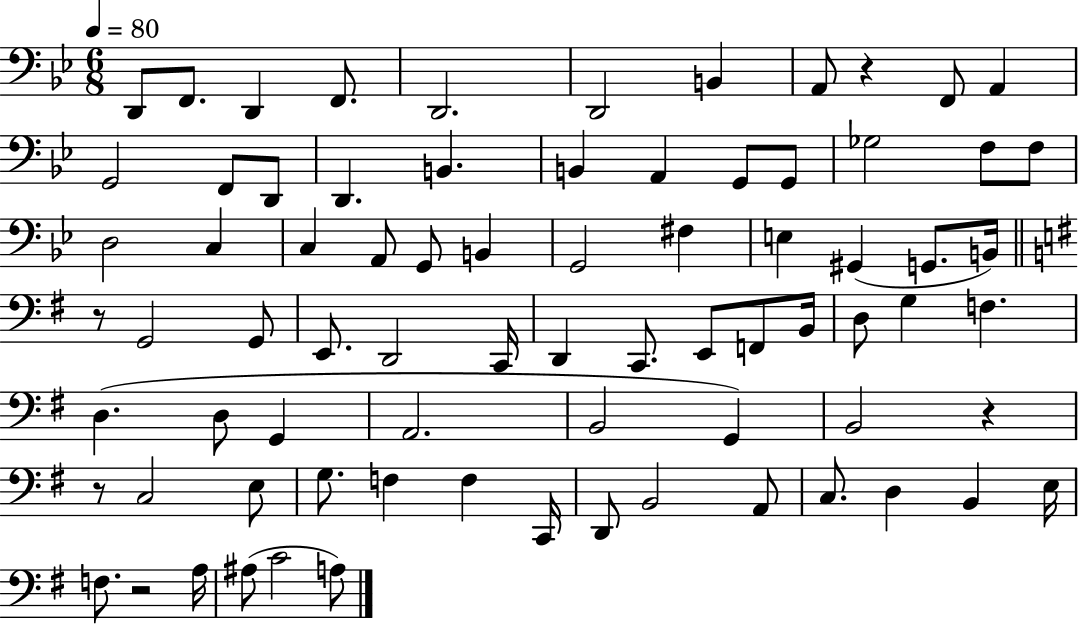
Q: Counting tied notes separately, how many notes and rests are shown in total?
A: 77